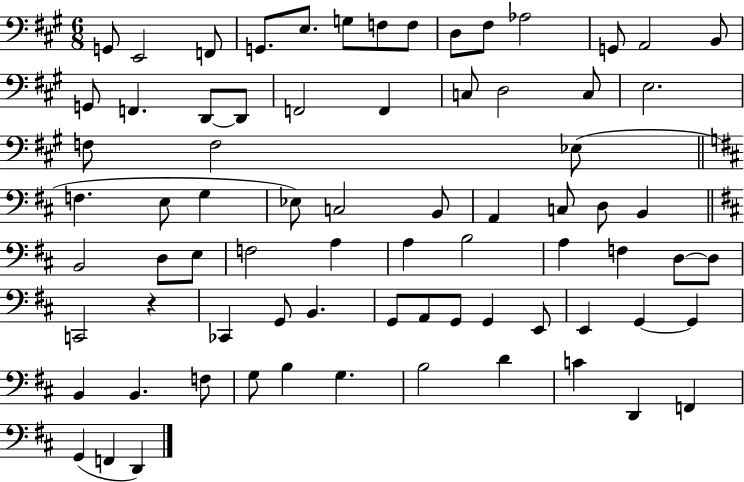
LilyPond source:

{
  \clef bass
  \numericTimeSignature
  \time 6/8
  \key a \major
  g,8 e,2 f,8 | g,8. e8. g8 f8 f8 | d8 fis8 aes2 | g,8 a,2 b,8 | \break g,8 f,4. d,8~ d,8 | f,2 f,4 | c8 d2 c8 | e2. | \break f8 f2 ees8( | \bar "||" \break \key d \major f4. e8 g4 | ees8) c2 b,8 | a,4 c8 d8 b,4 | \bar "||" \break \key d \major b,2 d8 e8 | f2 a4 | a4 b2 | a4 f4 d8~ d8 | \break c,2 r4 | ces,4 g,8 b,4. | g,8 a,8 g,8 g,4 e,8 | e,4 g,4~ g,4 | \break b,4 b,4. f8 | g8 b4 g4. | b2 d'4 | c'4 d,4 f,4 | \break g,4( f,4 d,4) | \bar "|."
}